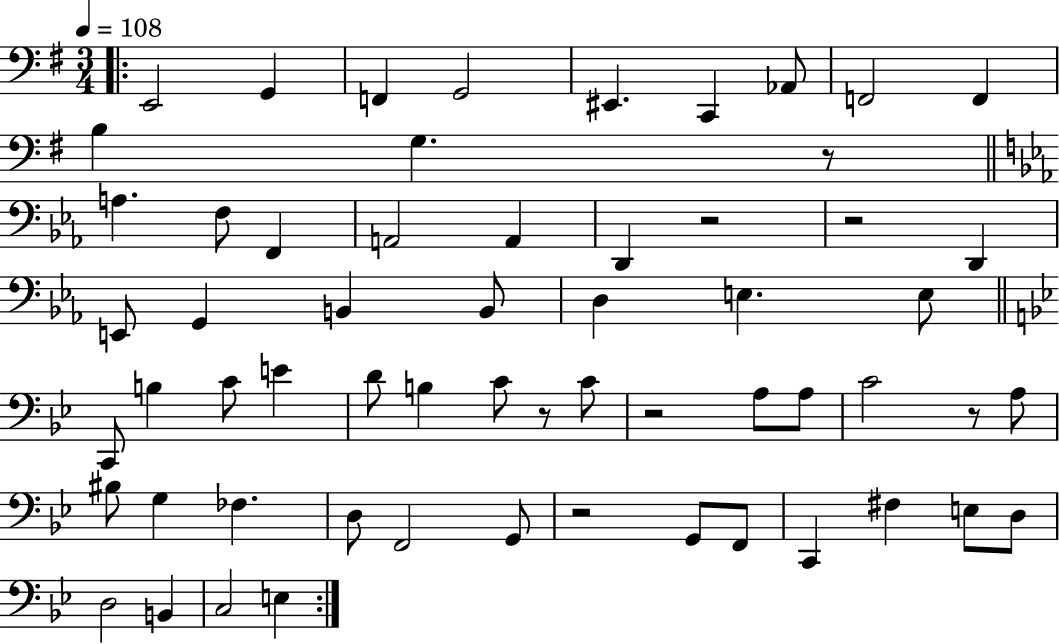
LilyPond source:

{
  \clef bass
  \numericTimeSignature
  \time 3/4
  \key g \major
  \tempo 4 = 108
  \repeat volta 2 { \bar ".|:" e,2 g,4 | f,4 g,2 | eis,4. c,4 aes,8 | f,2 f,4 | \break b4 g4. r8 | \bar "||" \break \key ees \major a4. f8 f,4 | a,2 a,4 | d,4 r2 | r2 d,4 | \break e,8 g,4 b,4 b,8 | d4 e4. e8 | \bar "||" \break \key g \minor c,8 b4 c'8 e'4 | d'8 b4 c'8 r8 c'8 | r2 a8 a8 | c'2 r8 a8 | \break bis8 g4 fes4. | d8 f,2 g,8 | r2 g,8 f,8 | c,4 fis4 e8 d8 | \break d2 b,4 | c2 e4 | }
}